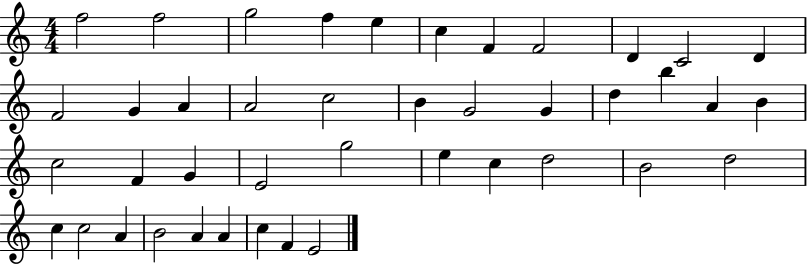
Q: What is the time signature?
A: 4/4